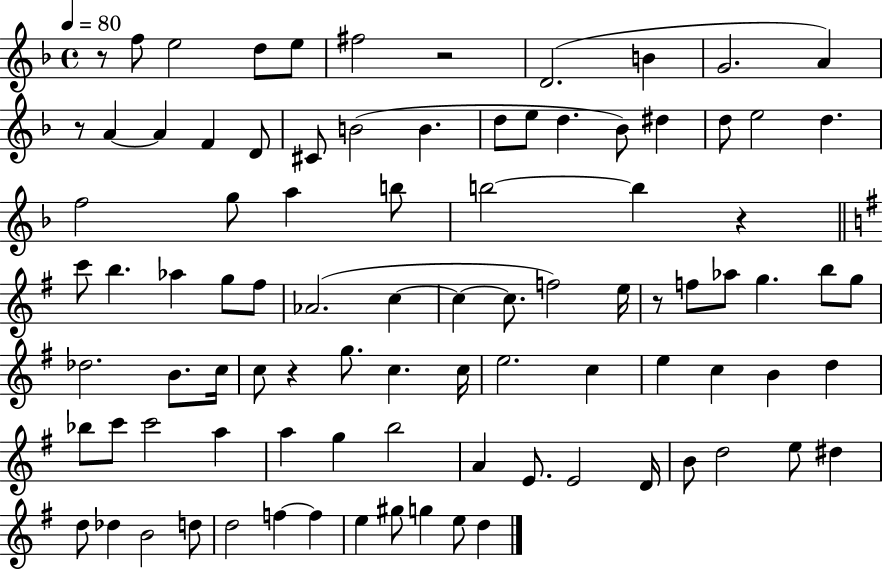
X:1
T:
M:C
L:1/8
Q:1/4=80
K:F
z f e4 d e | ^f4 z4 | (D6 =B2 | G6 A2) |
z A2- A2 F2 D | ^C (=B4 =B3 | d e d3 B) ^d2 | d e4 d3 |
f4 g a2 =b | =b4- =b2 z2 ||
K:G
c' b3 _a2 g f | (_A6 c2- | c2- c3/2 =f4) e/2 | z =f _a g3 b g |
_d6 B3/2 c/2 | c z2 g3/2 c3 c/2 | e6 c2 | e2 c2 B2 d2 |
_b c' c'4 a2 | a2 g2 b4 | A2 E3/2 E4 D/2 | B d4 e ^d2 |
d _d2 B4 =d | d4 =f2- =f2 | e2 ^g =g2 e d2 |]